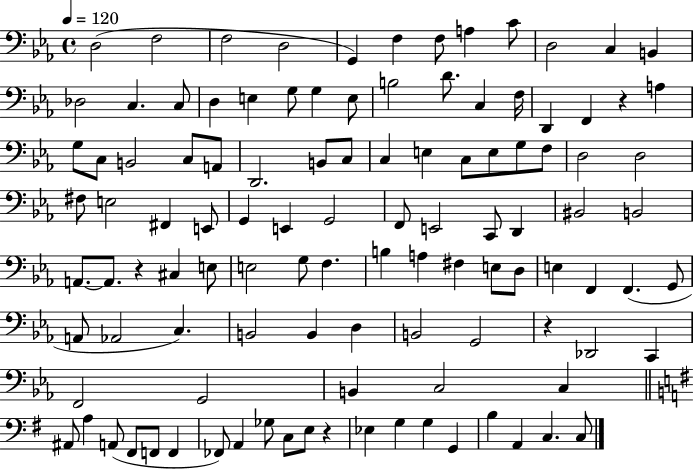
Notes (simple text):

D3/h F3/h F3/h D3/h G2/q F3/q F3/e A3/q C4/e D3/h C3/q B2/q Db3/h C3/q. C3/e D3/q E3/q G3/e G3/q E3/e B3/h D4/e. C3/q F3/s D2/q F2/q R/q A3/q G3/e C3/e B2/h C3/e A2/e D2/h. B2/e C3/e C3/q E3/q C3/e E3/e G3/e F3/e D3/h D3/h F#3/e E3/h F#2/q E2/e G2/q E2/q G2/h F2/e E2/h C2/e D2/q B#2/h B2/h A2/e. A2/e. R/q C#3/q E3/e E3/h G3/e F3/q. B3/q A3/q F#3/q E3/e D3/e E3/q F2/q F2/q. G2/e A2/e Ab2/h C3/q. B2/h B2/q D3/q B2/h G2/h R/q Db2/h C2/q F2/h G2/h B2/q C3/h C3/q A#2/e A3/q A2/e F#2/e F2/e F2/q Fb2/e A2/q Gb3/e C3/e E3/e R/q Eb3/q G3/q G3/q G2/q B3/q A2/q C3/q. C3/e